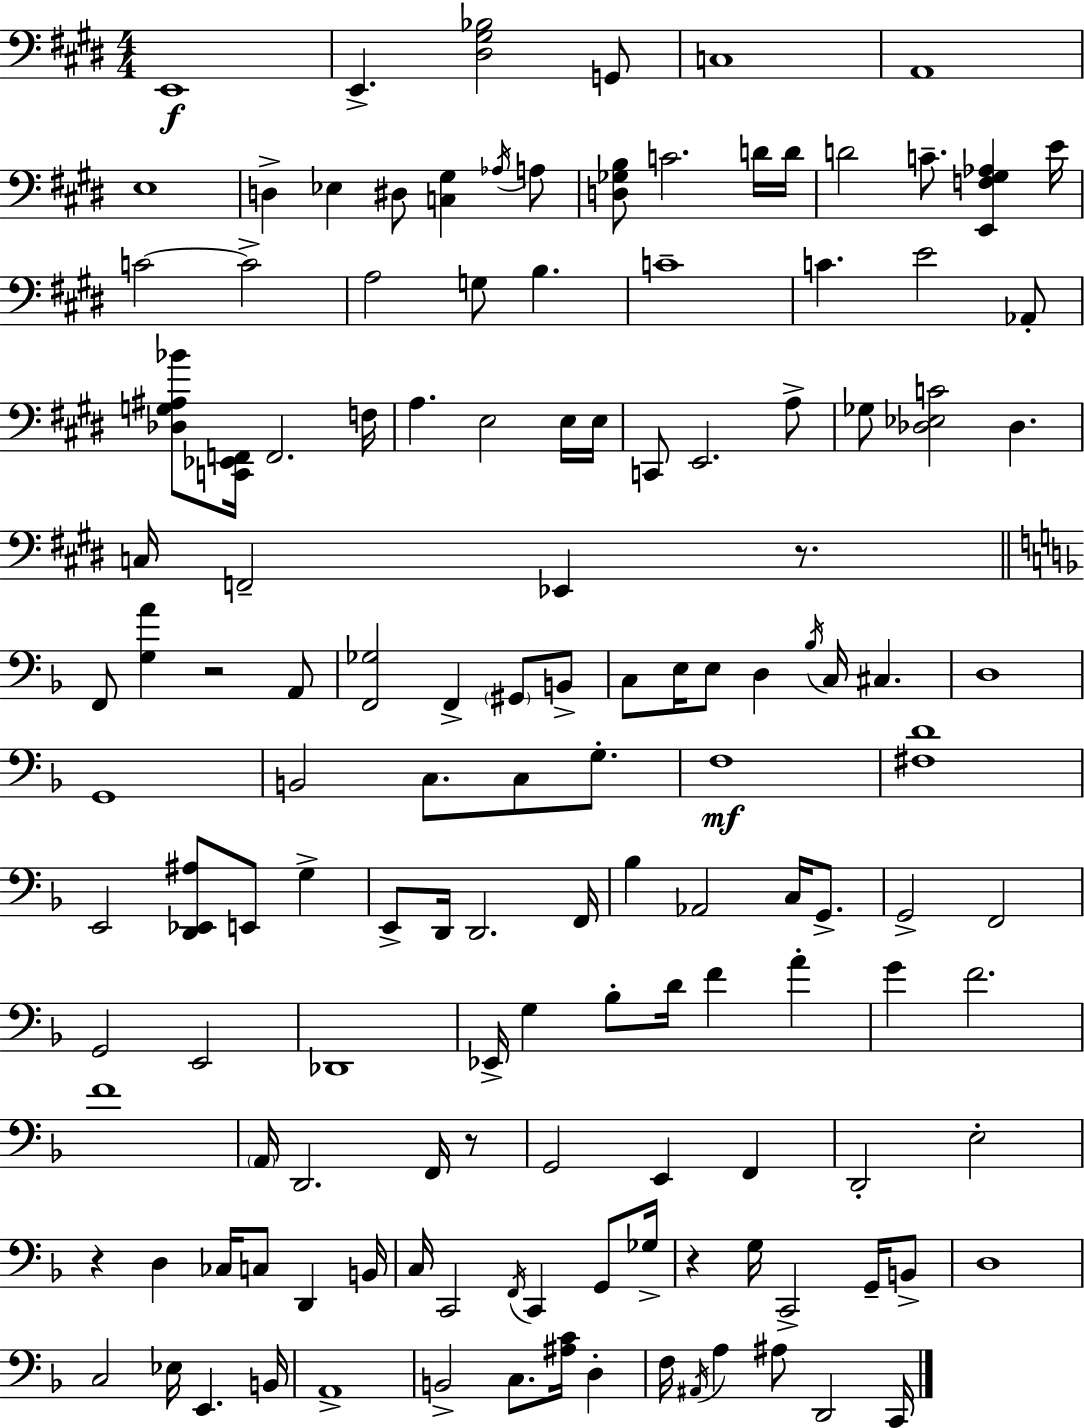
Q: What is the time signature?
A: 4/4